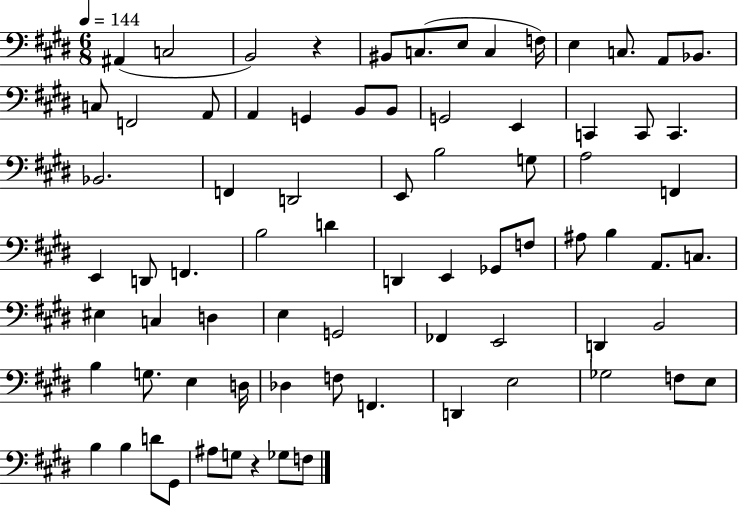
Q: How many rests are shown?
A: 2